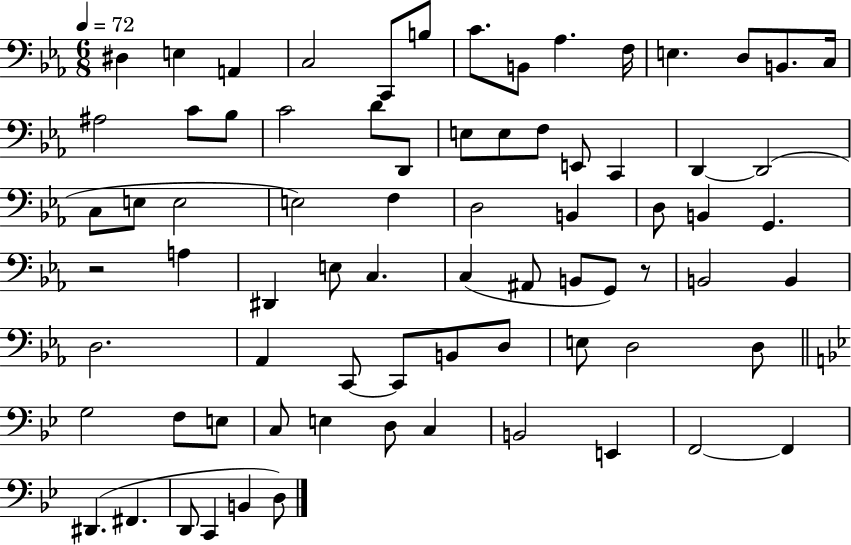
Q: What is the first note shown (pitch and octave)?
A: D#3